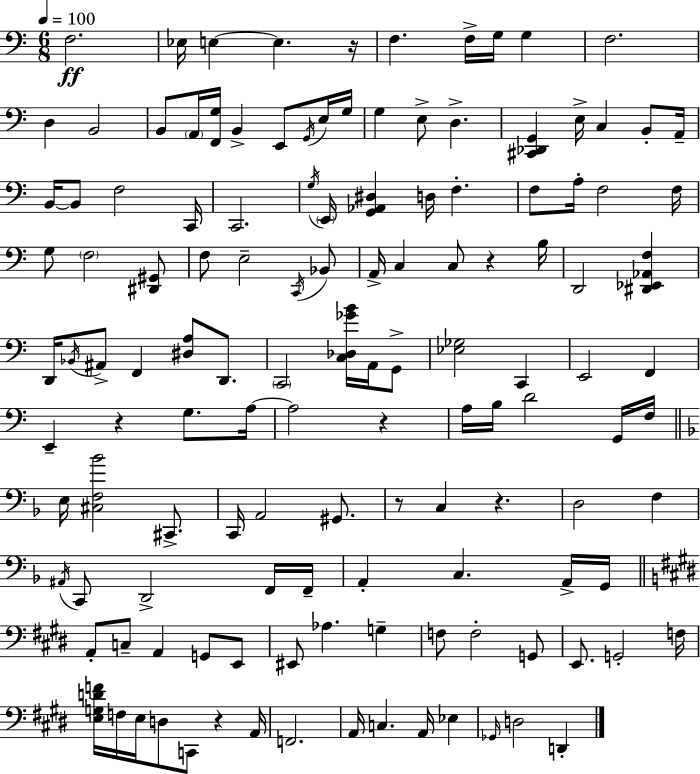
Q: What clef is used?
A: bass